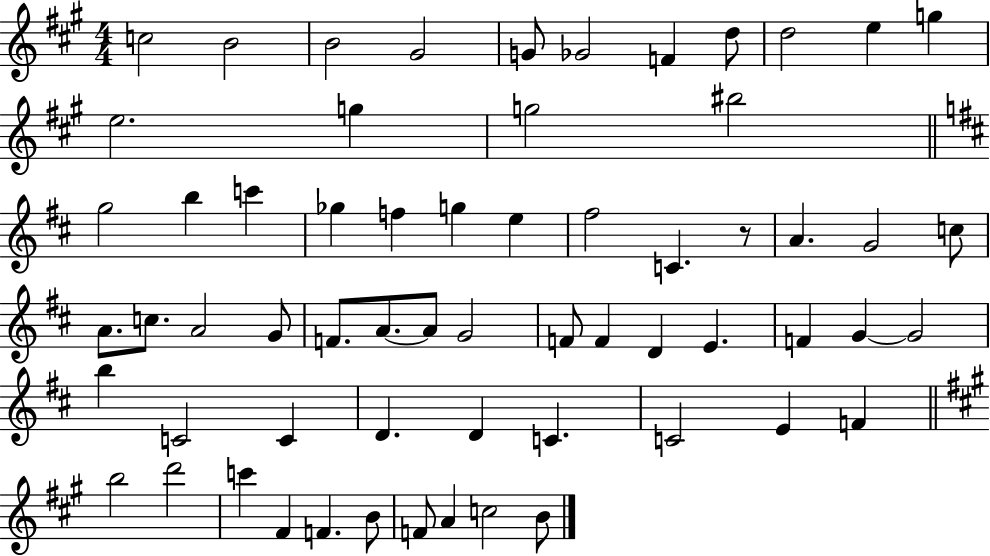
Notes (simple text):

C5/h B4/h B4/h G#4/h G4/e Gb4/h F4/q D5/e D5/h E5/q G5/q E5/h. G5/q G5/h B#5/h G5/h B5/q C6/q Gb5/q F5/q G5/q E5/q F#5/h C4/q. R/e A4/q. G4/h C5/e A4/e. C5/e. A4/h G4/e F4/e. A4/e. A4/e G4/h F4/e F4/q D4/q E4/q. F4/q G4/q G4/h B5/q C4/h C4/q D4/q. D4/q C4/q. C4/h E4/q F4/q B5/h D6/h C6/q F#4/q F4/q. B4/e F4/e A4/q C5/h B4/e